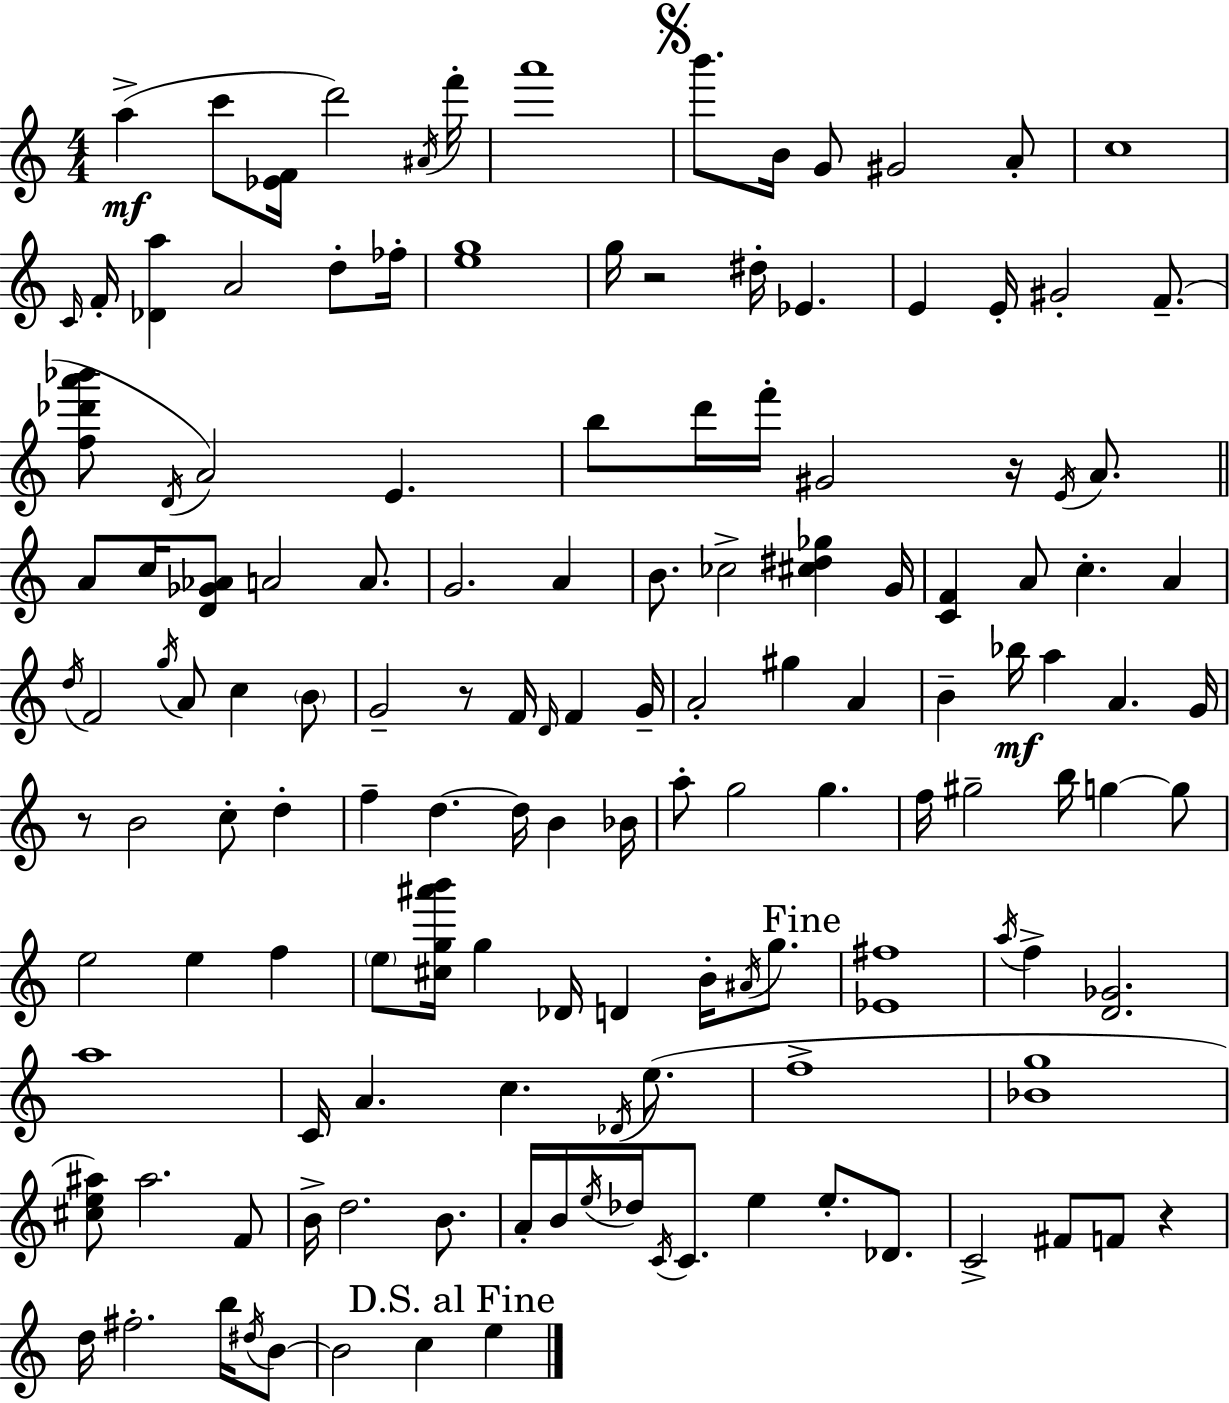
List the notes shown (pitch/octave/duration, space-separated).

A5/q C6/e [Eb4,F4]/s D6/h {A#4/s} F6/s A6/w B6/e. B4/s G4/e G#4/h A4/e C5/w {C4/s} F4/s [Db4,A5]/q A4/h D5/e Fb5/s [E5,G5]/w G5/s R/h D#5/s Eb4/q. E4/q E4/s G#4/h F4/e. [F5,Db6,A6,Bb6]/e {D4/s} A4/h E4/q. B5/e D6/s F6/s G#4/h R/s {E4/s} A4/e. A4/e C5/s [D4,Gb4,Ab4]/e A4/h A4/e. G4/h. A4/q B4/e. Cb5/h [C#5,D#5,Gb5]/q G4/s [C4,F4]/q A4/e C5/q. A4/q {D5/s} F4/h {G5/s} A4/e C5/q B4/e G4/h R/e F4/s {D4/s} F4/q G4/s A4/h G#5/q A4/q B4/q Bb5/s A5/q A4/q. G4/s R/e B4/h C5/e D5/q F5/q D5/q. D5/s B4/q Bb4/s A5/e G5/h G5/q. F5/s G#5/h B5/s G5/q G5/e E5/h E5/q F5/q E5/e [C#5,G5,A#6,B6]/s G5/q Db4/s D4/q B4/s {A#4/s} G5/e. [Eb4,F#5]/w {A5/s} F5/q [D4,Gb4]/h. A5/w C4/s A4/q. C5/q. {Db4/s} E5/e. F5/w [Bb4,G5]/w [C#5,E5,A#5]/e A#5/h. F4/e B4/s D5/h. B4/e. A4/s B4/s {E5/s} Db5/s {C4/s} C4/e. E5/q E5/e. Db4/e. C4/h F#4/e F4/e R/q D5/s F#5/h. B5/s {D#5/s} B4/e B4/h C5/q E5/q